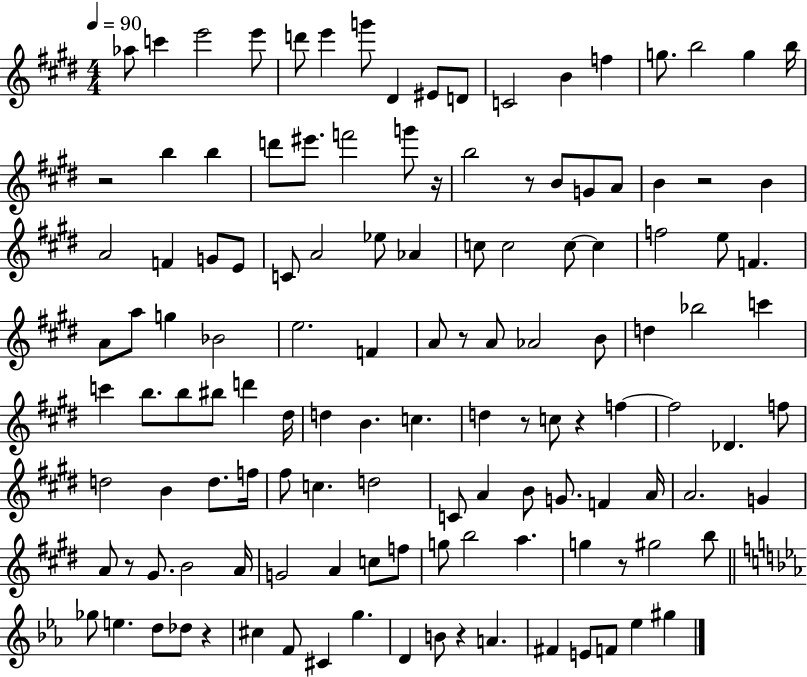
X:1
T:
M:4/4
L:1/8
Q:1/4=90
K:E
_a =c'2 e'4 e' | =d' e'2 =g' ^D2 ^E =D | =C4 B2 =f2 | =g3/2 b4 =g2 b/2 |
z4 b2 b2 | =d' ^e'3/2 =f'4 =g' z/2 | b4 z B =G A | B2 z4 B2 |
A4 =F2 =G E | =C A4 _e _A2 | =c =c4 =c- =c2 | =f4 e =F3 |
A a =g2 _B4 | e6 =F2 | A z A _A4 B | =d2 _b4 =c'2 |
=c'2 b3/2 b ^b =d'2 ^d/2 | =d2 B3 =c3 | =d2 z =c z2 =f2- | =f4 _D3 =f |
=d4 B2 =d3/2 =f/2 | f =c3 =d4 | =C A2 B =G3/2 =F2 A/2 | A6 =G2 |
A z G3/2 B4 A/2 | =G4 A2 =c =f | =g b4 a3 | =g2 z ^g4 b ||
K:Cm
_g =e3 d _d z2 | ^c2 F ^C2 g3 | D2 =B z2 =A3 | ^F2 =E =F _e2 ^g2 |]